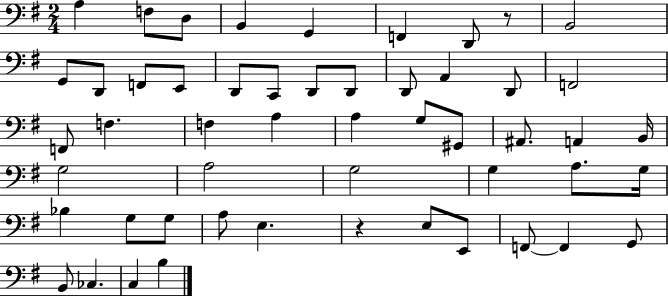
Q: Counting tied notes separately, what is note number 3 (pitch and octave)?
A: D3